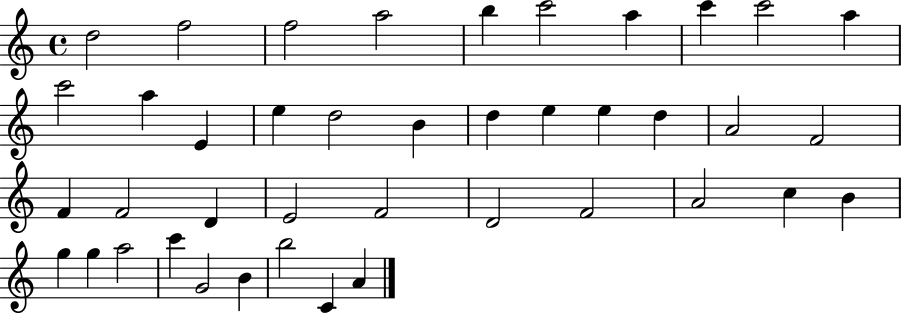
{
  \clef treble
  \time 4/4
  \defaultTimeSignature
  \key c \major
  d''2 f''2 | f''2 a''2 | b''4 c'''2 a''4 | c'''4 c'''2 a''4 | \break c'''2 a''4 e'4 | e''4 d''2 b'4 | d''4 e''4 e''4 d''4 | a'2 f'2 | \break f'4 f'2 d'4 | e'2 f'2 | d'2 f'2 | a'2 c''4 b'4 | \break g''4 g''4 a''2 | c'''4 g'2 b'4 | b''2 c'4 a'4 | \bar "|."
}